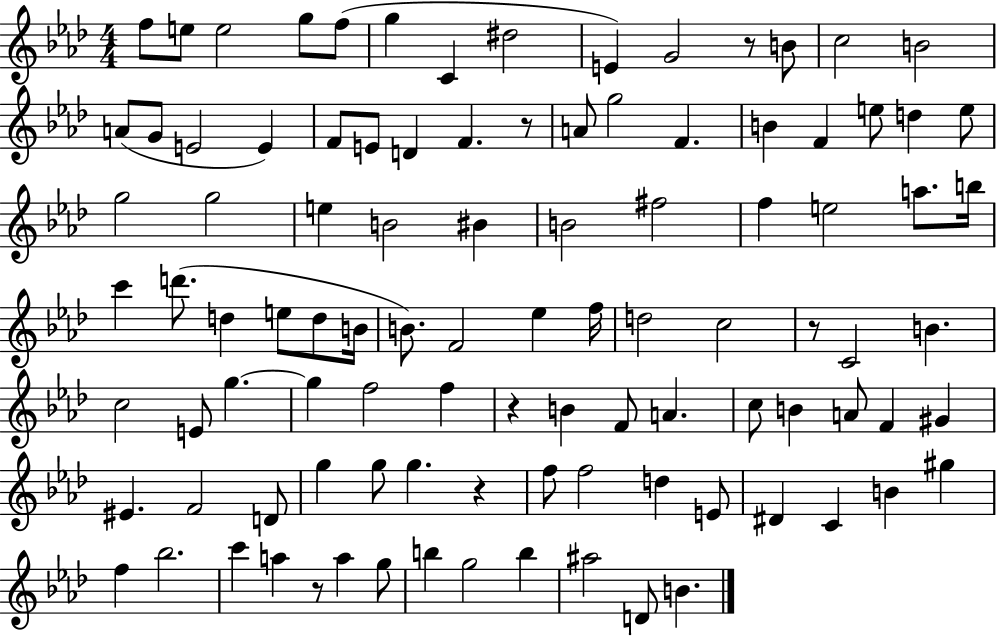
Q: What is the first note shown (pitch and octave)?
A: F5